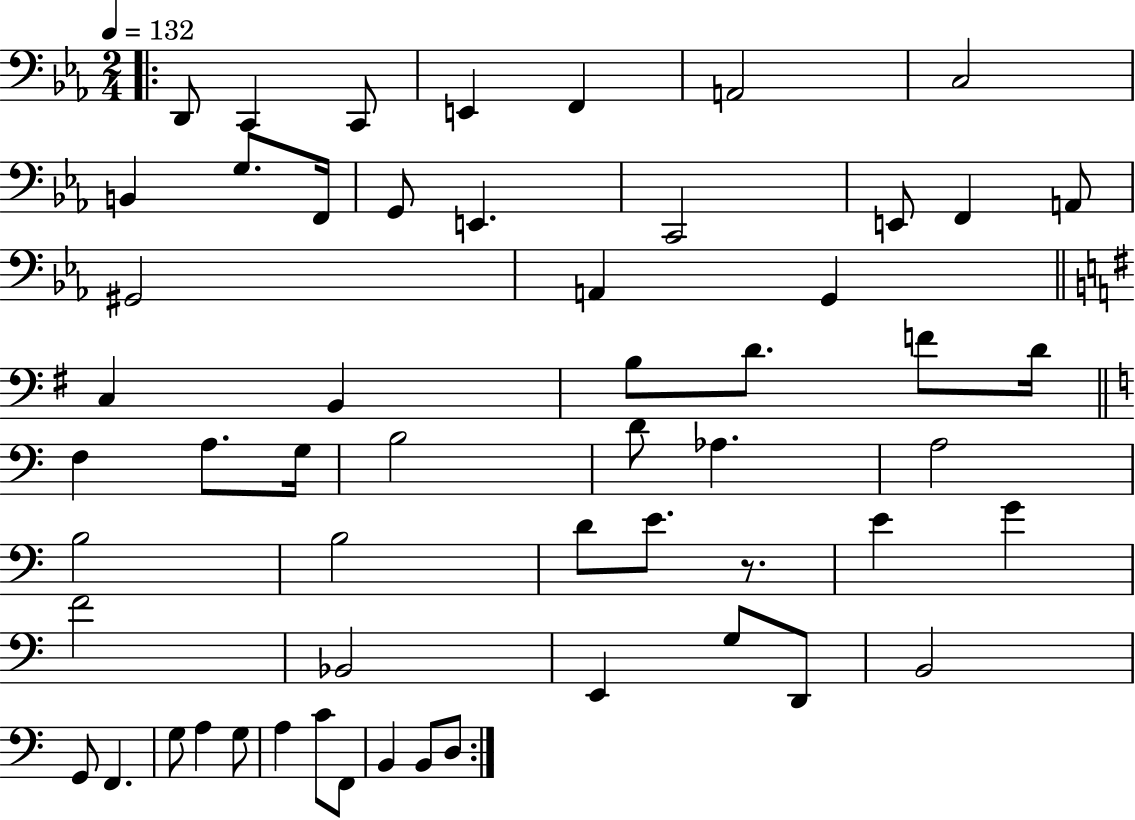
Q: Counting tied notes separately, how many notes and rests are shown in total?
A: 56